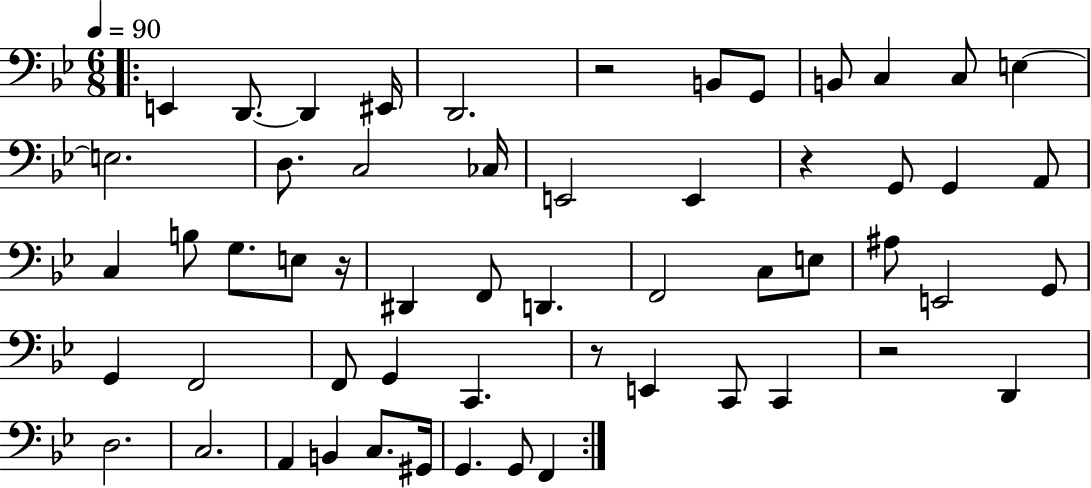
X:1
T:
M:6/8
L:1/8
Q:1/4=90
K:Bb clef=bass
|: =E,,2 D,,3/2- D,,2 ^E,,/2 | D,,6 | z4 =B,, G,, | =B,, C,2 C, =E,2- |
=E,6 | D,3/2 C,4 _C,/2 | =E,,4 =E,,2 | z2 G,, G,,2 A,, |
C,2 =B, G,3/2 =E, z/2 | ^D,,2 F,, =D,,3 | F,,4 C, =E, | ^A, =E,,4 G,, |
G,,2 F,,4 | F,, G,,2 C,,3 | z =E,,2 C,, C,,2 | z4 D,,2 |
D,6 | C,6 | A,,2 =B,,2 C,3/2 ^G,,/2 | G,,3 G,, F,,2 :|